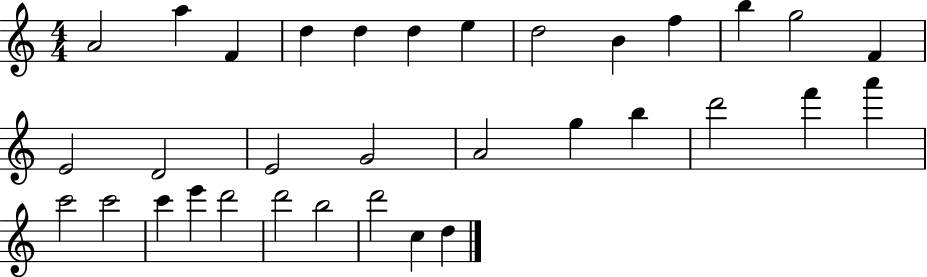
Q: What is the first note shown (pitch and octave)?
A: A4